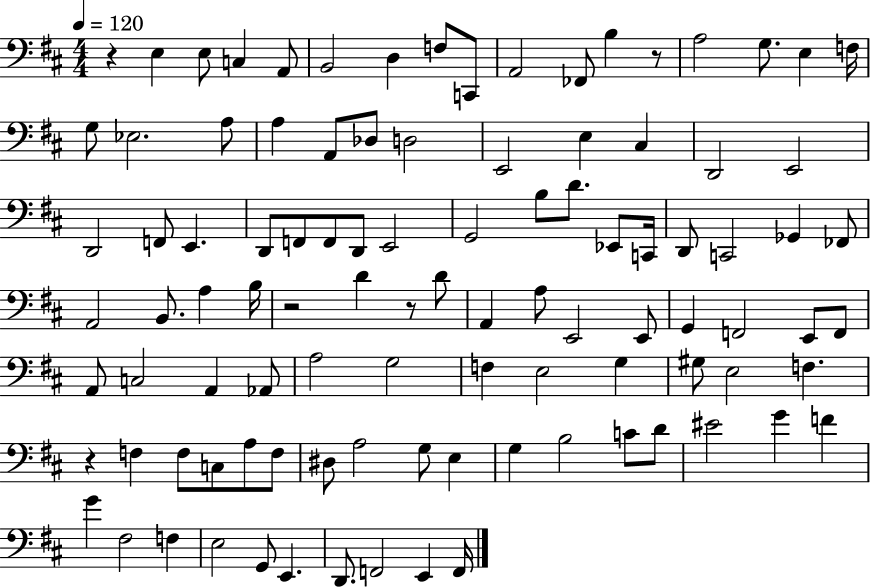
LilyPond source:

{
  \clef bass
  \numericTimeSignature
  \time 4/4
  \key d \major
  \tempo 4 = 120
  r4 e4 e8 c4 a,8 | b,2 d4 f8 c,8 | a,2 fes,8 b4 r8 | a2 g8. e4 f16 | \break g8 ees2. a8 | a4 a,8 des8 d2 | e,2 e4 cis4 | d,2 e,2 | \break d,2 f,8 e,4. | d,8 f,8 f,8 d,8 e,2 | g,2 b8 d'8. ees,8 c,16 | d,8 c,2 ges,4 fes,8 | \break a,2 b,8. a4 b16 | r2 d'4 r8 d'8 | a,4 a8 e,2 e,8 | g,4 f,2 e,8 f,8 | \break a,8 c2 a,4 aes,8 | a2 g2 | f4 e2 g4 | gis8 e2 f4. | \break r4 f4 f8 c8 a8 f8 | dis8 a2 g8 e4 | g4 b2 c'8 d'8 | eis'2 g'4 f'4 | \break g'4 fis2 f4 | e2 g,8 e,4. | d,8. f,2 e,4 f,16 | \bar "|."
}